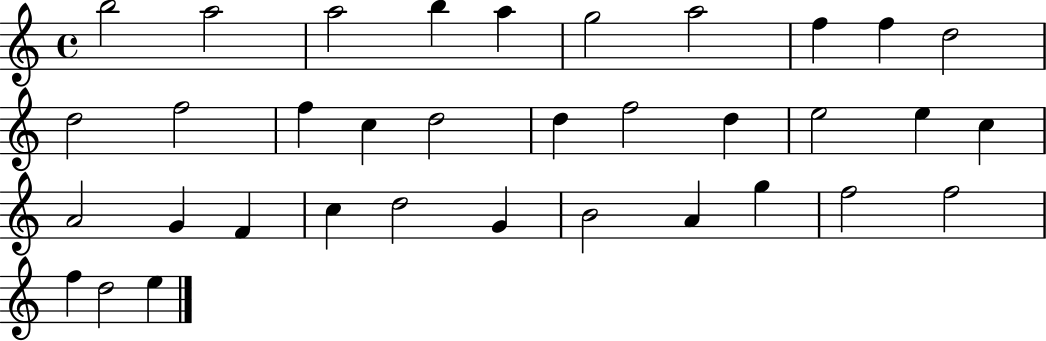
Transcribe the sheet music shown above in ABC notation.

X:1
T:
M:C
L:1/8
K:C
b4 a4 | a4 b2 a2 | g4 a4 | f2 f2 d4 |
d4 f4 | f2 c2 d4 | d2 f4 d2 | e4 e2 c2 |
A4 G2 F2 | c2 d4 G2 | B4 A2 g2 | f4 f4 |
f2 d4 e2 |]